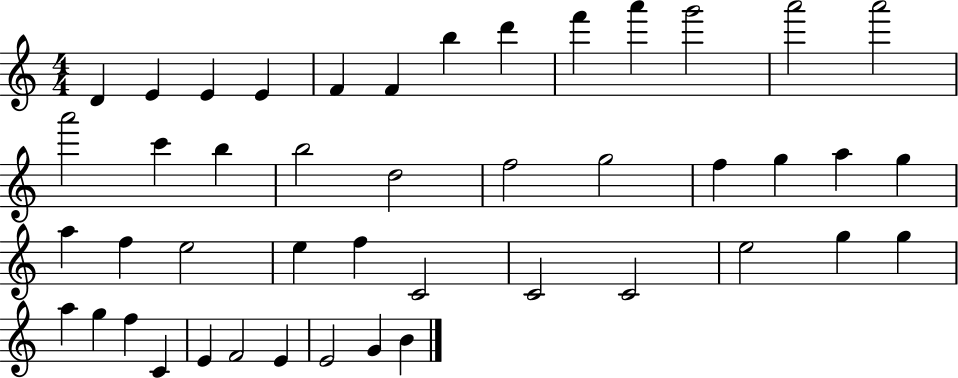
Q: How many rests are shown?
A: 0